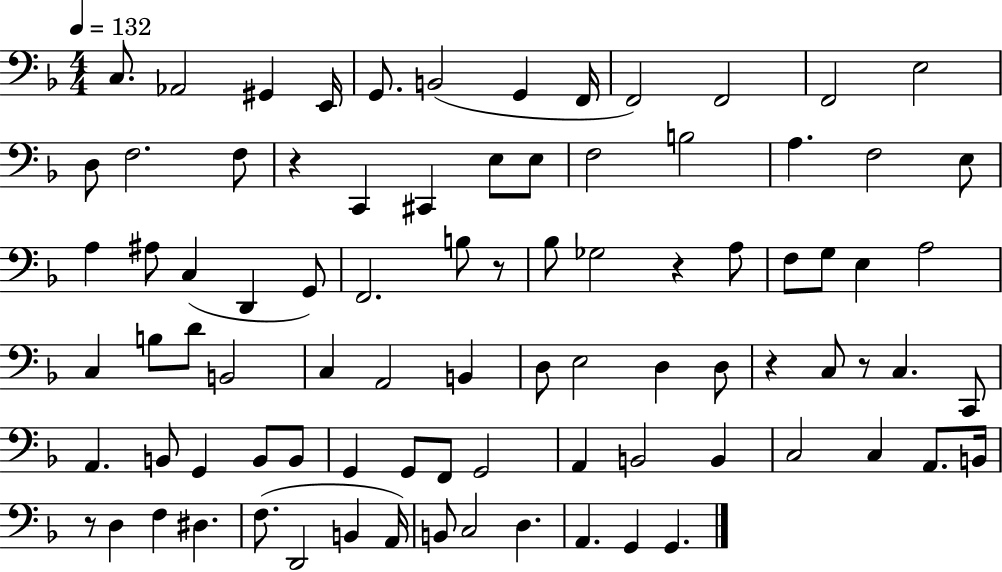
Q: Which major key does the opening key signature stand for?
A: F major